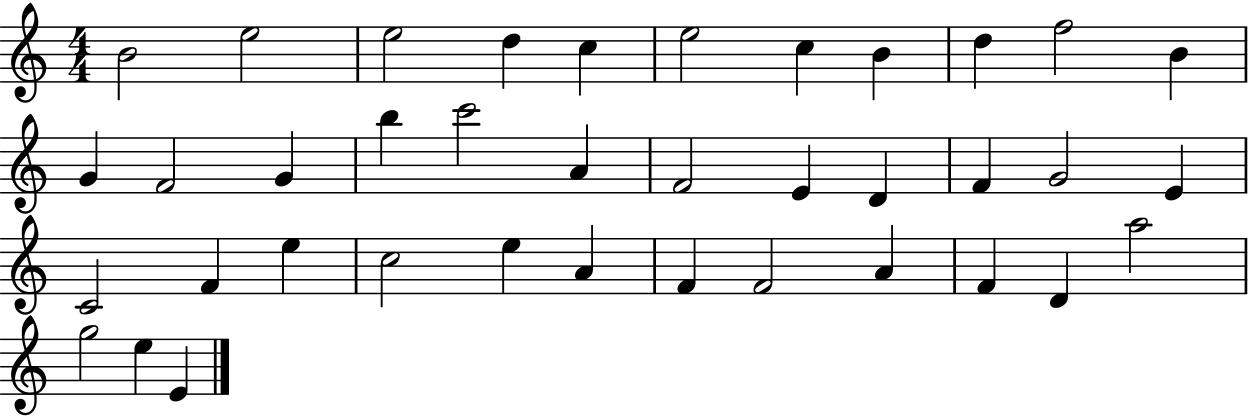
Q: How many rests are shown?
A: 0